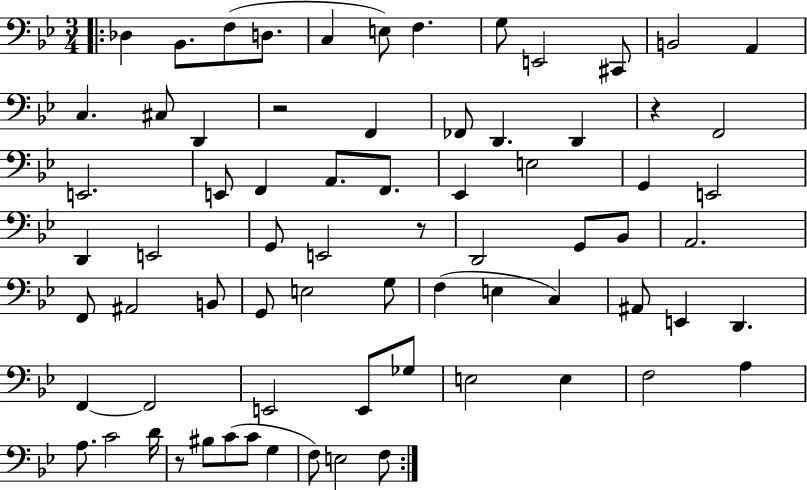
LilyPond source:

{
  \clef bass
  \numericTimeSignature
  \time 3/4
  \key bes \major
  \repeat volta 2 { \bar ".|:" des4 bes,8. f8( d8. | c4 e8) f4. | g8 e,2 cis,8 | b,2 a,4 | \break c4. cis8 d,4 | r2 f,4 | fes,8 d,4. d,4 | r4 f,2 | \break e,2. | e,8 f,4 a,8. f,8. | ees,4 e2 | g,4 e,2 | \break d,4 e,2 | g,8 e,2 r8 | d,2 g,8 bes,8 | a,2. | \break f,8 ais,2 b,8 | g,8 e2 g8 | f4( e4 c4) | ais,8 e,4 d,4. | \break f,4~ f,2 | e,2 e,8 ges8 | e2 e4 | f2 a4 | \break a8. c'2 d'16 | r8 bis8 c'8( c'8 g4 | f8) e2 f8 | }
}